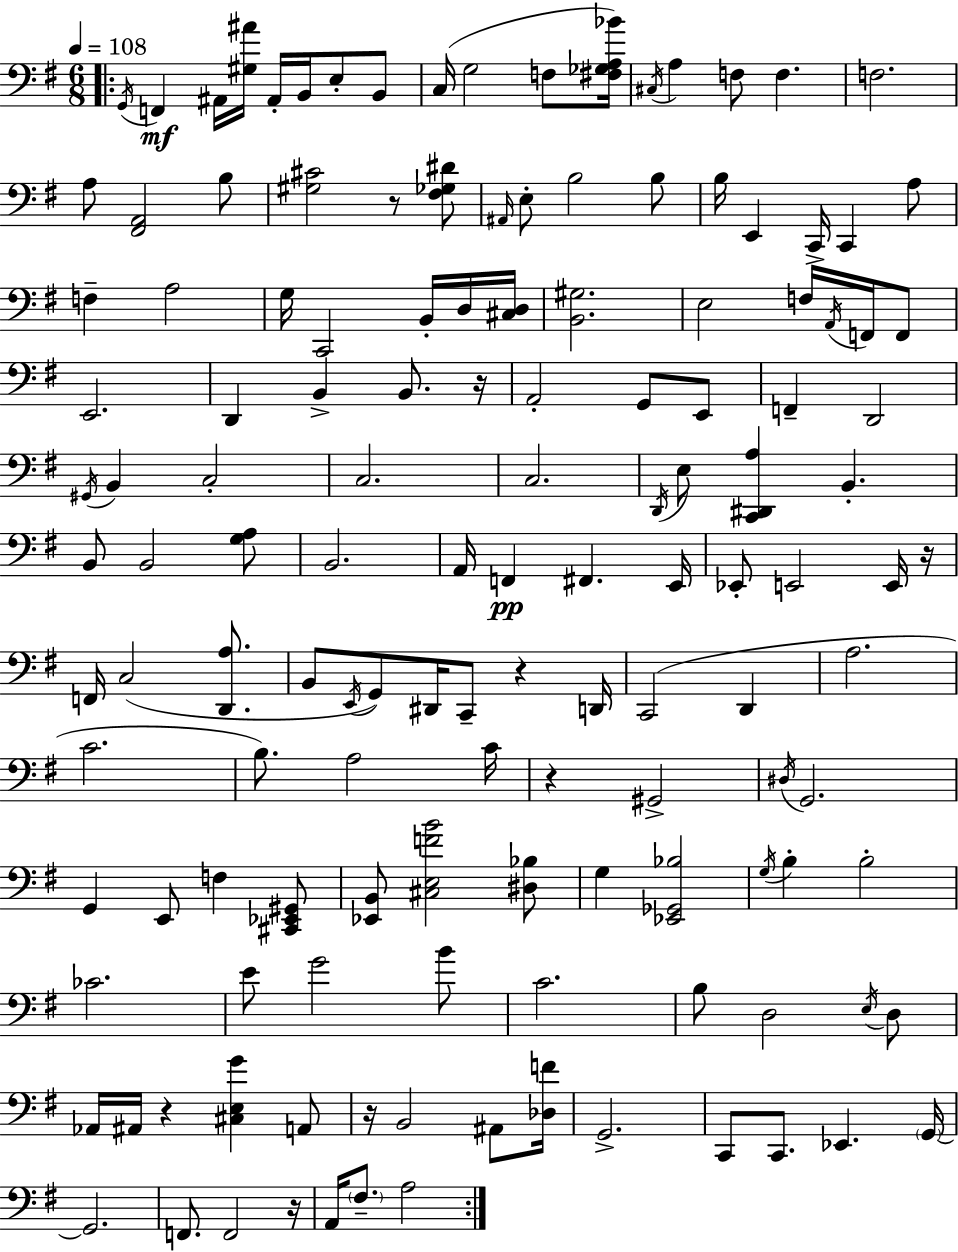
X:1
T:
M:6/8
L:1/8
Q:1/4=108
K:Em clef=bass
|: {/G,,/2} !mf!=F,,2 ^A,,/2 [^G,^A]/2 .^A,,/2 B,,/2 .E, B,, | (C,/2 G,4 =F, [^F,_G,A,_B]/2) | {/^C,/2} A,2 =F, =F,3 | =F,6 |
A, [F,,A,,]4 B, | [^G,^C]4 z [F,_G,^D] | {^A,,/2} .E, B,4 B, | B,/2 E,,2 !accent!C,,/2 C,,2 A, |
!tenuto!=F,2 A,4 | G,/2 C,,4 .B,,/2 D,/2 [^C,D,]/2 | [B,,^G,]6 | E,4 =F,/2 {/A,,/2} =F,,/2 =F,, |
E,,6 | D,,2 !accent!B,,2 B,,3/2 z/2 | .A,,4 G,, E,, | !tenuto!=F,,2 D,,4 |
{/^G,,/2} B,,2 .C,4 | C,6 | C,6 | {/D,,/2} E, [C,,^D,,A,]2 .B,,3 |
B,, B,,4 [G,A,] | B,,6 | A,,/2 !pp!=F,,2 ^F,,3 E,,/2 | ._E,, =E,,4 =E,,/2 z/2 |
=F,,/2 (C,4 [D,,A,]3/2 | B,, {/E,,/2} G,,) ^D,,/2 !tenuto!C,, z2 =D,,/2 | (C,,4 D,,2 | A,6 |
C6 | B,3/2) A,4 C/2 | z2 !accent!^G,,4 | {/^D,/2} G,,6 |
G,,2 E,, =F,2 [^C,,_E,,^G,,] | [_E,,B,,] [^C,=E,=FB]4 [^D,_B,] | G,2 [_E,,_G,,_B,]4 | {/G,/2} .B,2 .B,4 |
_C6 | E G4 B | C6 | B, D,4 {/E,/2} D, |
_A,,/2 ^A,,/2 z2 [^C,E,G]2 =A,, | z/2 B,,4 ^A,, [_D,=F]/2 | !accent!G,,6 | C,, C,,3/2 _E,,3 G,,/2- |
G,,6 | =F,,3/2 =F,,4 z/2 | A,,/2 !tenuto!F,3/2 A,4 :|